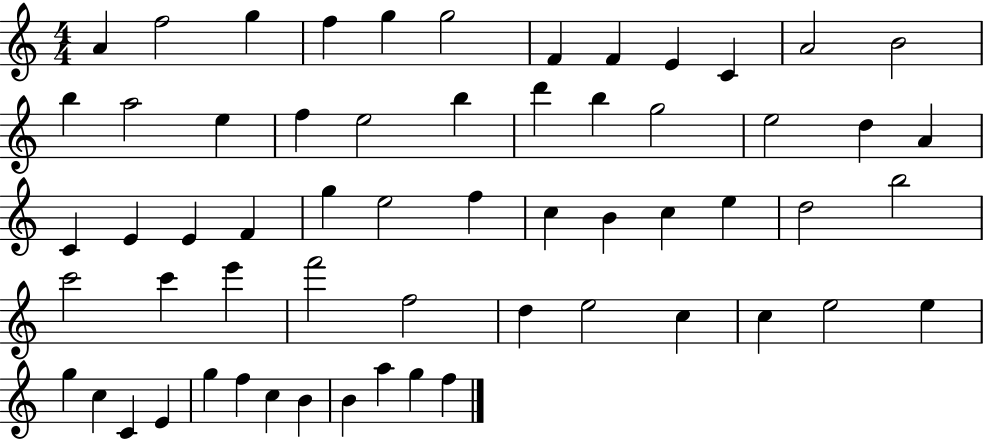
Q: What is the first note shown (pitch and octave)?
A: A4